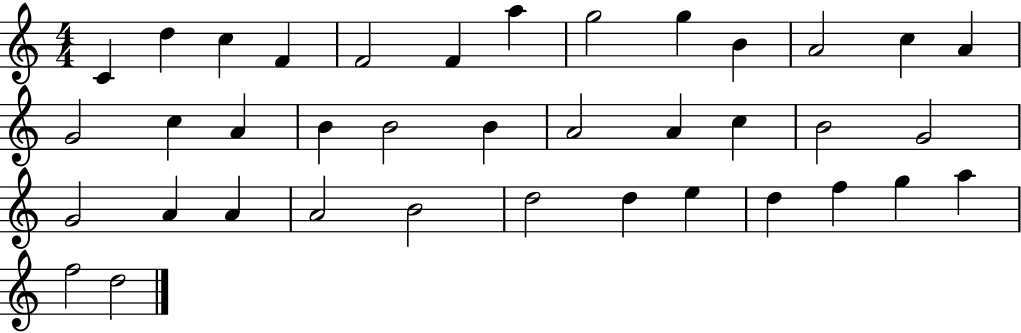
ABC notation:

X:1
T:
M:4/4
L:1/8
K:C
C2 d2 c2 F2 | F4 F2 a2 | g4 g2 B2 | A4 c2 A2 |
G4 c2 A2 | B2 B4 B2 | A4 A2 c2 | B4 G4 |
G4 A2 A2 | A4 B4 | d4 d2 e2 | d2 f2 g2 a2 |
f4 d4 |]